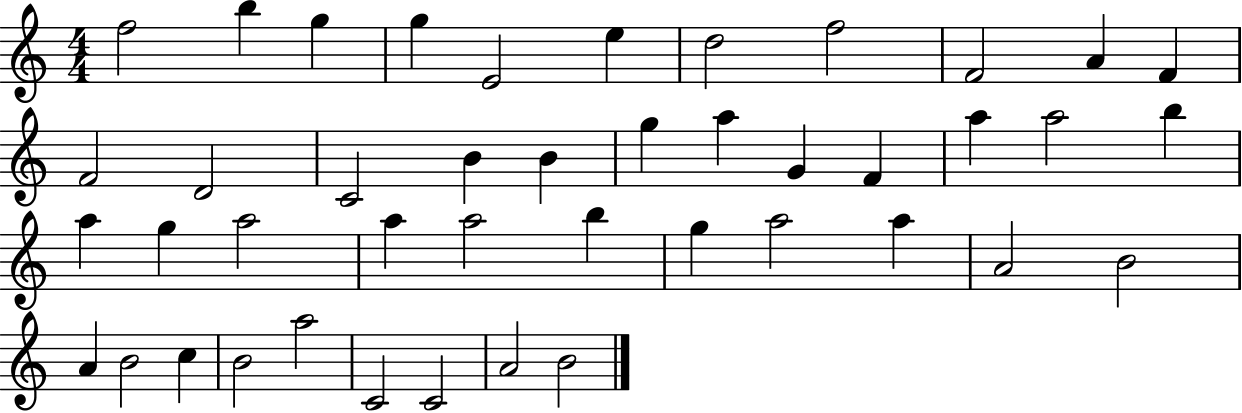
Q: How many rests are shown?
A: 0